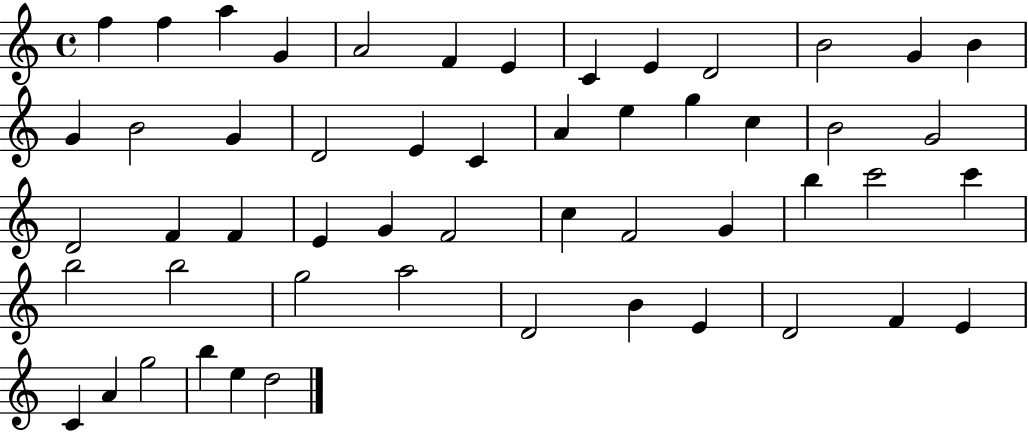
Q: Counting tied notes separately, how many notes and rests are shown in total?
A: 53